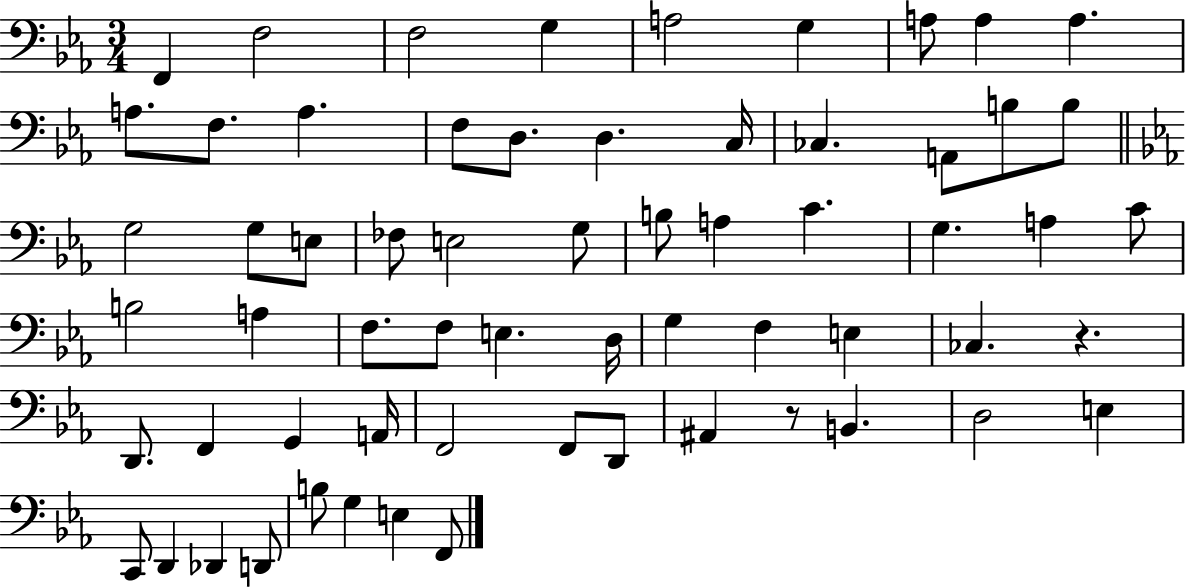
F2/q F3/h F3/h G3/q A3/h G3/q A3/e A3/q A3/q. A3/e. F3/e. A3/q. F3/e D3/e. D3/q. C3/s Cb3/q. A2/e B3/e B3/e G3/h G3/e E3/e Fb3/e E3/h G3/e B3/e A3/q C4/q. G3/q. A3/q C4/e B3/h A3/q F3/e. F3/e E3/q. D3/s G3/q F3/q E3/q Cb3/q. R/q. D2/e. F2/q G2/q A2/s F2/h F2/e D2/e A#2/q R/e B2/q. D3/h E3/q C2/e D2/q Db2/q D2/e B3/e G3/q E3/q F2/e